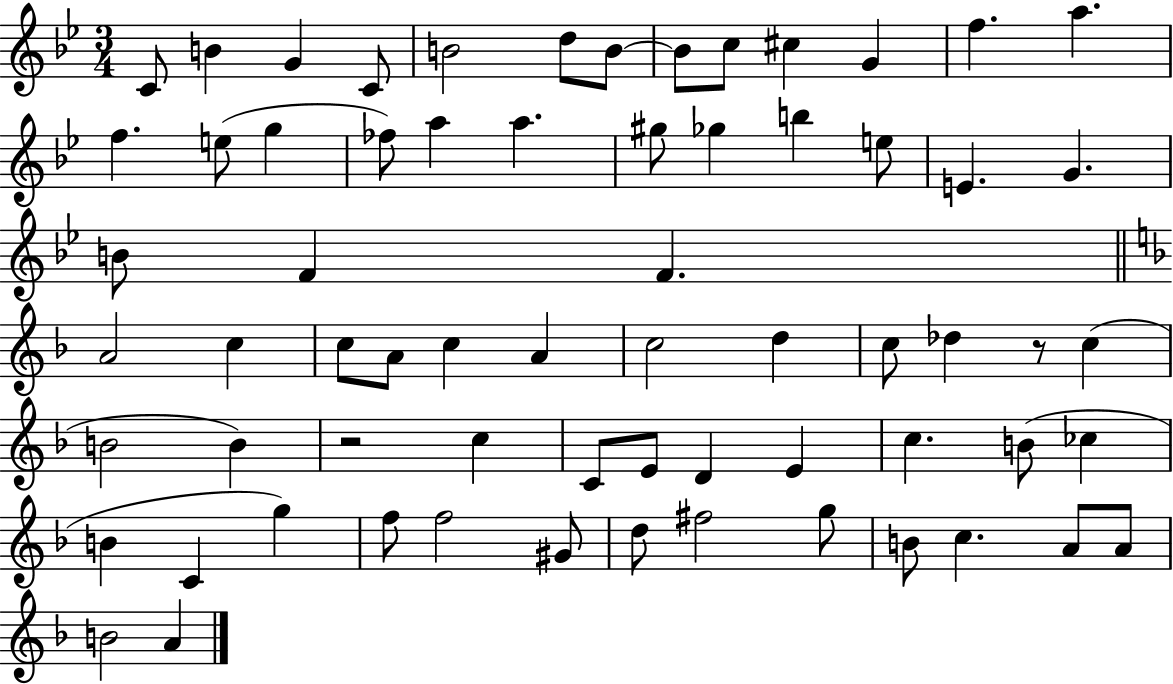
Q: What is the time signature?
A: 3/4